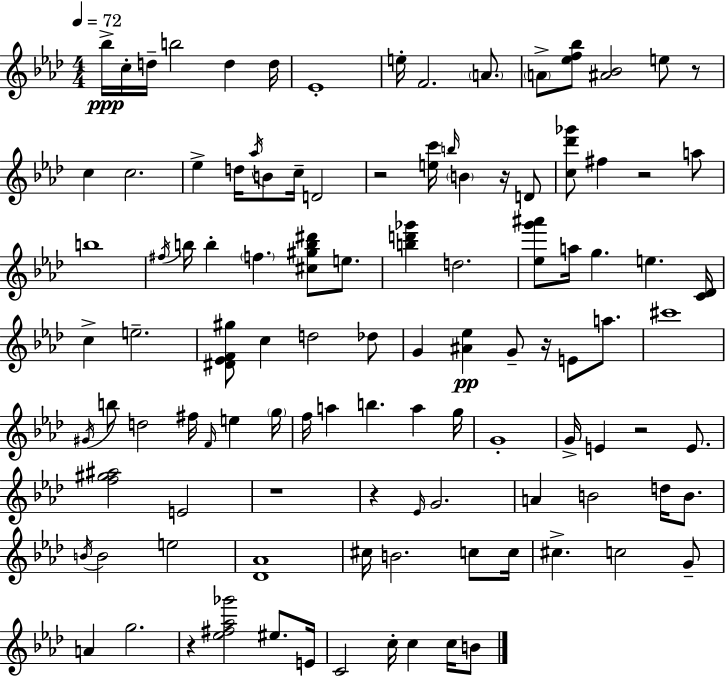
Bb5/s C5/s D5/s B5/h D5/q D5/s Eb4/w E5/s F4/h. A4/e. A4/e [Eb5,F5,Bb5]/e [A#4,Bb4]/h E5/e R/e C5/q C5/h. Eb5/q D5/s {Ab5/s} B4/e C5/s D4/h R/h [E5,C6]/s {B5/s} B4/q R/s D4/e [C5,Db6,Gb6]/e F#5/q R/h A5/e B5/w {F#5/s} B5/s B5/q F5/q. [C#5,G#5,B5,D#6]/e E5/e. [B5,D6,Gb6]/q D5/h. [Eb5,G6,A#6]/e A5/s G5/q. E5/q. [C4,Db4]/s C5/q E5/h. [D#4,Eb4,F4,G#5]/e C5/q D5/h Db5/e G4/q [A#4,Eb5]/q G4/e R/s E4/e A5/e. C#6/w {G#4/s} B5/e D5/h F#5/s {F4/s} E5/q G5/s F5/s A5/q B5/q. A5/q G5/s G4/w G4/s E4/q R/h E4/e. [F5,G#5,A#5]/h E4/h R/w R/q {Eb4/s} G4/h. A4/q B4/h D5/s B4/e. {B4/s} B4/h E5/h [Db4,Ab4]/w C#5/s B4/h. C5/e C5/s C#5/q. C5/h G4/e A4/q G5/h. R/q [Eb5,F#5,Ab5,Gb6]/h E#5/e. E4/s C4/h C5/s C5/q C5/s B4/e